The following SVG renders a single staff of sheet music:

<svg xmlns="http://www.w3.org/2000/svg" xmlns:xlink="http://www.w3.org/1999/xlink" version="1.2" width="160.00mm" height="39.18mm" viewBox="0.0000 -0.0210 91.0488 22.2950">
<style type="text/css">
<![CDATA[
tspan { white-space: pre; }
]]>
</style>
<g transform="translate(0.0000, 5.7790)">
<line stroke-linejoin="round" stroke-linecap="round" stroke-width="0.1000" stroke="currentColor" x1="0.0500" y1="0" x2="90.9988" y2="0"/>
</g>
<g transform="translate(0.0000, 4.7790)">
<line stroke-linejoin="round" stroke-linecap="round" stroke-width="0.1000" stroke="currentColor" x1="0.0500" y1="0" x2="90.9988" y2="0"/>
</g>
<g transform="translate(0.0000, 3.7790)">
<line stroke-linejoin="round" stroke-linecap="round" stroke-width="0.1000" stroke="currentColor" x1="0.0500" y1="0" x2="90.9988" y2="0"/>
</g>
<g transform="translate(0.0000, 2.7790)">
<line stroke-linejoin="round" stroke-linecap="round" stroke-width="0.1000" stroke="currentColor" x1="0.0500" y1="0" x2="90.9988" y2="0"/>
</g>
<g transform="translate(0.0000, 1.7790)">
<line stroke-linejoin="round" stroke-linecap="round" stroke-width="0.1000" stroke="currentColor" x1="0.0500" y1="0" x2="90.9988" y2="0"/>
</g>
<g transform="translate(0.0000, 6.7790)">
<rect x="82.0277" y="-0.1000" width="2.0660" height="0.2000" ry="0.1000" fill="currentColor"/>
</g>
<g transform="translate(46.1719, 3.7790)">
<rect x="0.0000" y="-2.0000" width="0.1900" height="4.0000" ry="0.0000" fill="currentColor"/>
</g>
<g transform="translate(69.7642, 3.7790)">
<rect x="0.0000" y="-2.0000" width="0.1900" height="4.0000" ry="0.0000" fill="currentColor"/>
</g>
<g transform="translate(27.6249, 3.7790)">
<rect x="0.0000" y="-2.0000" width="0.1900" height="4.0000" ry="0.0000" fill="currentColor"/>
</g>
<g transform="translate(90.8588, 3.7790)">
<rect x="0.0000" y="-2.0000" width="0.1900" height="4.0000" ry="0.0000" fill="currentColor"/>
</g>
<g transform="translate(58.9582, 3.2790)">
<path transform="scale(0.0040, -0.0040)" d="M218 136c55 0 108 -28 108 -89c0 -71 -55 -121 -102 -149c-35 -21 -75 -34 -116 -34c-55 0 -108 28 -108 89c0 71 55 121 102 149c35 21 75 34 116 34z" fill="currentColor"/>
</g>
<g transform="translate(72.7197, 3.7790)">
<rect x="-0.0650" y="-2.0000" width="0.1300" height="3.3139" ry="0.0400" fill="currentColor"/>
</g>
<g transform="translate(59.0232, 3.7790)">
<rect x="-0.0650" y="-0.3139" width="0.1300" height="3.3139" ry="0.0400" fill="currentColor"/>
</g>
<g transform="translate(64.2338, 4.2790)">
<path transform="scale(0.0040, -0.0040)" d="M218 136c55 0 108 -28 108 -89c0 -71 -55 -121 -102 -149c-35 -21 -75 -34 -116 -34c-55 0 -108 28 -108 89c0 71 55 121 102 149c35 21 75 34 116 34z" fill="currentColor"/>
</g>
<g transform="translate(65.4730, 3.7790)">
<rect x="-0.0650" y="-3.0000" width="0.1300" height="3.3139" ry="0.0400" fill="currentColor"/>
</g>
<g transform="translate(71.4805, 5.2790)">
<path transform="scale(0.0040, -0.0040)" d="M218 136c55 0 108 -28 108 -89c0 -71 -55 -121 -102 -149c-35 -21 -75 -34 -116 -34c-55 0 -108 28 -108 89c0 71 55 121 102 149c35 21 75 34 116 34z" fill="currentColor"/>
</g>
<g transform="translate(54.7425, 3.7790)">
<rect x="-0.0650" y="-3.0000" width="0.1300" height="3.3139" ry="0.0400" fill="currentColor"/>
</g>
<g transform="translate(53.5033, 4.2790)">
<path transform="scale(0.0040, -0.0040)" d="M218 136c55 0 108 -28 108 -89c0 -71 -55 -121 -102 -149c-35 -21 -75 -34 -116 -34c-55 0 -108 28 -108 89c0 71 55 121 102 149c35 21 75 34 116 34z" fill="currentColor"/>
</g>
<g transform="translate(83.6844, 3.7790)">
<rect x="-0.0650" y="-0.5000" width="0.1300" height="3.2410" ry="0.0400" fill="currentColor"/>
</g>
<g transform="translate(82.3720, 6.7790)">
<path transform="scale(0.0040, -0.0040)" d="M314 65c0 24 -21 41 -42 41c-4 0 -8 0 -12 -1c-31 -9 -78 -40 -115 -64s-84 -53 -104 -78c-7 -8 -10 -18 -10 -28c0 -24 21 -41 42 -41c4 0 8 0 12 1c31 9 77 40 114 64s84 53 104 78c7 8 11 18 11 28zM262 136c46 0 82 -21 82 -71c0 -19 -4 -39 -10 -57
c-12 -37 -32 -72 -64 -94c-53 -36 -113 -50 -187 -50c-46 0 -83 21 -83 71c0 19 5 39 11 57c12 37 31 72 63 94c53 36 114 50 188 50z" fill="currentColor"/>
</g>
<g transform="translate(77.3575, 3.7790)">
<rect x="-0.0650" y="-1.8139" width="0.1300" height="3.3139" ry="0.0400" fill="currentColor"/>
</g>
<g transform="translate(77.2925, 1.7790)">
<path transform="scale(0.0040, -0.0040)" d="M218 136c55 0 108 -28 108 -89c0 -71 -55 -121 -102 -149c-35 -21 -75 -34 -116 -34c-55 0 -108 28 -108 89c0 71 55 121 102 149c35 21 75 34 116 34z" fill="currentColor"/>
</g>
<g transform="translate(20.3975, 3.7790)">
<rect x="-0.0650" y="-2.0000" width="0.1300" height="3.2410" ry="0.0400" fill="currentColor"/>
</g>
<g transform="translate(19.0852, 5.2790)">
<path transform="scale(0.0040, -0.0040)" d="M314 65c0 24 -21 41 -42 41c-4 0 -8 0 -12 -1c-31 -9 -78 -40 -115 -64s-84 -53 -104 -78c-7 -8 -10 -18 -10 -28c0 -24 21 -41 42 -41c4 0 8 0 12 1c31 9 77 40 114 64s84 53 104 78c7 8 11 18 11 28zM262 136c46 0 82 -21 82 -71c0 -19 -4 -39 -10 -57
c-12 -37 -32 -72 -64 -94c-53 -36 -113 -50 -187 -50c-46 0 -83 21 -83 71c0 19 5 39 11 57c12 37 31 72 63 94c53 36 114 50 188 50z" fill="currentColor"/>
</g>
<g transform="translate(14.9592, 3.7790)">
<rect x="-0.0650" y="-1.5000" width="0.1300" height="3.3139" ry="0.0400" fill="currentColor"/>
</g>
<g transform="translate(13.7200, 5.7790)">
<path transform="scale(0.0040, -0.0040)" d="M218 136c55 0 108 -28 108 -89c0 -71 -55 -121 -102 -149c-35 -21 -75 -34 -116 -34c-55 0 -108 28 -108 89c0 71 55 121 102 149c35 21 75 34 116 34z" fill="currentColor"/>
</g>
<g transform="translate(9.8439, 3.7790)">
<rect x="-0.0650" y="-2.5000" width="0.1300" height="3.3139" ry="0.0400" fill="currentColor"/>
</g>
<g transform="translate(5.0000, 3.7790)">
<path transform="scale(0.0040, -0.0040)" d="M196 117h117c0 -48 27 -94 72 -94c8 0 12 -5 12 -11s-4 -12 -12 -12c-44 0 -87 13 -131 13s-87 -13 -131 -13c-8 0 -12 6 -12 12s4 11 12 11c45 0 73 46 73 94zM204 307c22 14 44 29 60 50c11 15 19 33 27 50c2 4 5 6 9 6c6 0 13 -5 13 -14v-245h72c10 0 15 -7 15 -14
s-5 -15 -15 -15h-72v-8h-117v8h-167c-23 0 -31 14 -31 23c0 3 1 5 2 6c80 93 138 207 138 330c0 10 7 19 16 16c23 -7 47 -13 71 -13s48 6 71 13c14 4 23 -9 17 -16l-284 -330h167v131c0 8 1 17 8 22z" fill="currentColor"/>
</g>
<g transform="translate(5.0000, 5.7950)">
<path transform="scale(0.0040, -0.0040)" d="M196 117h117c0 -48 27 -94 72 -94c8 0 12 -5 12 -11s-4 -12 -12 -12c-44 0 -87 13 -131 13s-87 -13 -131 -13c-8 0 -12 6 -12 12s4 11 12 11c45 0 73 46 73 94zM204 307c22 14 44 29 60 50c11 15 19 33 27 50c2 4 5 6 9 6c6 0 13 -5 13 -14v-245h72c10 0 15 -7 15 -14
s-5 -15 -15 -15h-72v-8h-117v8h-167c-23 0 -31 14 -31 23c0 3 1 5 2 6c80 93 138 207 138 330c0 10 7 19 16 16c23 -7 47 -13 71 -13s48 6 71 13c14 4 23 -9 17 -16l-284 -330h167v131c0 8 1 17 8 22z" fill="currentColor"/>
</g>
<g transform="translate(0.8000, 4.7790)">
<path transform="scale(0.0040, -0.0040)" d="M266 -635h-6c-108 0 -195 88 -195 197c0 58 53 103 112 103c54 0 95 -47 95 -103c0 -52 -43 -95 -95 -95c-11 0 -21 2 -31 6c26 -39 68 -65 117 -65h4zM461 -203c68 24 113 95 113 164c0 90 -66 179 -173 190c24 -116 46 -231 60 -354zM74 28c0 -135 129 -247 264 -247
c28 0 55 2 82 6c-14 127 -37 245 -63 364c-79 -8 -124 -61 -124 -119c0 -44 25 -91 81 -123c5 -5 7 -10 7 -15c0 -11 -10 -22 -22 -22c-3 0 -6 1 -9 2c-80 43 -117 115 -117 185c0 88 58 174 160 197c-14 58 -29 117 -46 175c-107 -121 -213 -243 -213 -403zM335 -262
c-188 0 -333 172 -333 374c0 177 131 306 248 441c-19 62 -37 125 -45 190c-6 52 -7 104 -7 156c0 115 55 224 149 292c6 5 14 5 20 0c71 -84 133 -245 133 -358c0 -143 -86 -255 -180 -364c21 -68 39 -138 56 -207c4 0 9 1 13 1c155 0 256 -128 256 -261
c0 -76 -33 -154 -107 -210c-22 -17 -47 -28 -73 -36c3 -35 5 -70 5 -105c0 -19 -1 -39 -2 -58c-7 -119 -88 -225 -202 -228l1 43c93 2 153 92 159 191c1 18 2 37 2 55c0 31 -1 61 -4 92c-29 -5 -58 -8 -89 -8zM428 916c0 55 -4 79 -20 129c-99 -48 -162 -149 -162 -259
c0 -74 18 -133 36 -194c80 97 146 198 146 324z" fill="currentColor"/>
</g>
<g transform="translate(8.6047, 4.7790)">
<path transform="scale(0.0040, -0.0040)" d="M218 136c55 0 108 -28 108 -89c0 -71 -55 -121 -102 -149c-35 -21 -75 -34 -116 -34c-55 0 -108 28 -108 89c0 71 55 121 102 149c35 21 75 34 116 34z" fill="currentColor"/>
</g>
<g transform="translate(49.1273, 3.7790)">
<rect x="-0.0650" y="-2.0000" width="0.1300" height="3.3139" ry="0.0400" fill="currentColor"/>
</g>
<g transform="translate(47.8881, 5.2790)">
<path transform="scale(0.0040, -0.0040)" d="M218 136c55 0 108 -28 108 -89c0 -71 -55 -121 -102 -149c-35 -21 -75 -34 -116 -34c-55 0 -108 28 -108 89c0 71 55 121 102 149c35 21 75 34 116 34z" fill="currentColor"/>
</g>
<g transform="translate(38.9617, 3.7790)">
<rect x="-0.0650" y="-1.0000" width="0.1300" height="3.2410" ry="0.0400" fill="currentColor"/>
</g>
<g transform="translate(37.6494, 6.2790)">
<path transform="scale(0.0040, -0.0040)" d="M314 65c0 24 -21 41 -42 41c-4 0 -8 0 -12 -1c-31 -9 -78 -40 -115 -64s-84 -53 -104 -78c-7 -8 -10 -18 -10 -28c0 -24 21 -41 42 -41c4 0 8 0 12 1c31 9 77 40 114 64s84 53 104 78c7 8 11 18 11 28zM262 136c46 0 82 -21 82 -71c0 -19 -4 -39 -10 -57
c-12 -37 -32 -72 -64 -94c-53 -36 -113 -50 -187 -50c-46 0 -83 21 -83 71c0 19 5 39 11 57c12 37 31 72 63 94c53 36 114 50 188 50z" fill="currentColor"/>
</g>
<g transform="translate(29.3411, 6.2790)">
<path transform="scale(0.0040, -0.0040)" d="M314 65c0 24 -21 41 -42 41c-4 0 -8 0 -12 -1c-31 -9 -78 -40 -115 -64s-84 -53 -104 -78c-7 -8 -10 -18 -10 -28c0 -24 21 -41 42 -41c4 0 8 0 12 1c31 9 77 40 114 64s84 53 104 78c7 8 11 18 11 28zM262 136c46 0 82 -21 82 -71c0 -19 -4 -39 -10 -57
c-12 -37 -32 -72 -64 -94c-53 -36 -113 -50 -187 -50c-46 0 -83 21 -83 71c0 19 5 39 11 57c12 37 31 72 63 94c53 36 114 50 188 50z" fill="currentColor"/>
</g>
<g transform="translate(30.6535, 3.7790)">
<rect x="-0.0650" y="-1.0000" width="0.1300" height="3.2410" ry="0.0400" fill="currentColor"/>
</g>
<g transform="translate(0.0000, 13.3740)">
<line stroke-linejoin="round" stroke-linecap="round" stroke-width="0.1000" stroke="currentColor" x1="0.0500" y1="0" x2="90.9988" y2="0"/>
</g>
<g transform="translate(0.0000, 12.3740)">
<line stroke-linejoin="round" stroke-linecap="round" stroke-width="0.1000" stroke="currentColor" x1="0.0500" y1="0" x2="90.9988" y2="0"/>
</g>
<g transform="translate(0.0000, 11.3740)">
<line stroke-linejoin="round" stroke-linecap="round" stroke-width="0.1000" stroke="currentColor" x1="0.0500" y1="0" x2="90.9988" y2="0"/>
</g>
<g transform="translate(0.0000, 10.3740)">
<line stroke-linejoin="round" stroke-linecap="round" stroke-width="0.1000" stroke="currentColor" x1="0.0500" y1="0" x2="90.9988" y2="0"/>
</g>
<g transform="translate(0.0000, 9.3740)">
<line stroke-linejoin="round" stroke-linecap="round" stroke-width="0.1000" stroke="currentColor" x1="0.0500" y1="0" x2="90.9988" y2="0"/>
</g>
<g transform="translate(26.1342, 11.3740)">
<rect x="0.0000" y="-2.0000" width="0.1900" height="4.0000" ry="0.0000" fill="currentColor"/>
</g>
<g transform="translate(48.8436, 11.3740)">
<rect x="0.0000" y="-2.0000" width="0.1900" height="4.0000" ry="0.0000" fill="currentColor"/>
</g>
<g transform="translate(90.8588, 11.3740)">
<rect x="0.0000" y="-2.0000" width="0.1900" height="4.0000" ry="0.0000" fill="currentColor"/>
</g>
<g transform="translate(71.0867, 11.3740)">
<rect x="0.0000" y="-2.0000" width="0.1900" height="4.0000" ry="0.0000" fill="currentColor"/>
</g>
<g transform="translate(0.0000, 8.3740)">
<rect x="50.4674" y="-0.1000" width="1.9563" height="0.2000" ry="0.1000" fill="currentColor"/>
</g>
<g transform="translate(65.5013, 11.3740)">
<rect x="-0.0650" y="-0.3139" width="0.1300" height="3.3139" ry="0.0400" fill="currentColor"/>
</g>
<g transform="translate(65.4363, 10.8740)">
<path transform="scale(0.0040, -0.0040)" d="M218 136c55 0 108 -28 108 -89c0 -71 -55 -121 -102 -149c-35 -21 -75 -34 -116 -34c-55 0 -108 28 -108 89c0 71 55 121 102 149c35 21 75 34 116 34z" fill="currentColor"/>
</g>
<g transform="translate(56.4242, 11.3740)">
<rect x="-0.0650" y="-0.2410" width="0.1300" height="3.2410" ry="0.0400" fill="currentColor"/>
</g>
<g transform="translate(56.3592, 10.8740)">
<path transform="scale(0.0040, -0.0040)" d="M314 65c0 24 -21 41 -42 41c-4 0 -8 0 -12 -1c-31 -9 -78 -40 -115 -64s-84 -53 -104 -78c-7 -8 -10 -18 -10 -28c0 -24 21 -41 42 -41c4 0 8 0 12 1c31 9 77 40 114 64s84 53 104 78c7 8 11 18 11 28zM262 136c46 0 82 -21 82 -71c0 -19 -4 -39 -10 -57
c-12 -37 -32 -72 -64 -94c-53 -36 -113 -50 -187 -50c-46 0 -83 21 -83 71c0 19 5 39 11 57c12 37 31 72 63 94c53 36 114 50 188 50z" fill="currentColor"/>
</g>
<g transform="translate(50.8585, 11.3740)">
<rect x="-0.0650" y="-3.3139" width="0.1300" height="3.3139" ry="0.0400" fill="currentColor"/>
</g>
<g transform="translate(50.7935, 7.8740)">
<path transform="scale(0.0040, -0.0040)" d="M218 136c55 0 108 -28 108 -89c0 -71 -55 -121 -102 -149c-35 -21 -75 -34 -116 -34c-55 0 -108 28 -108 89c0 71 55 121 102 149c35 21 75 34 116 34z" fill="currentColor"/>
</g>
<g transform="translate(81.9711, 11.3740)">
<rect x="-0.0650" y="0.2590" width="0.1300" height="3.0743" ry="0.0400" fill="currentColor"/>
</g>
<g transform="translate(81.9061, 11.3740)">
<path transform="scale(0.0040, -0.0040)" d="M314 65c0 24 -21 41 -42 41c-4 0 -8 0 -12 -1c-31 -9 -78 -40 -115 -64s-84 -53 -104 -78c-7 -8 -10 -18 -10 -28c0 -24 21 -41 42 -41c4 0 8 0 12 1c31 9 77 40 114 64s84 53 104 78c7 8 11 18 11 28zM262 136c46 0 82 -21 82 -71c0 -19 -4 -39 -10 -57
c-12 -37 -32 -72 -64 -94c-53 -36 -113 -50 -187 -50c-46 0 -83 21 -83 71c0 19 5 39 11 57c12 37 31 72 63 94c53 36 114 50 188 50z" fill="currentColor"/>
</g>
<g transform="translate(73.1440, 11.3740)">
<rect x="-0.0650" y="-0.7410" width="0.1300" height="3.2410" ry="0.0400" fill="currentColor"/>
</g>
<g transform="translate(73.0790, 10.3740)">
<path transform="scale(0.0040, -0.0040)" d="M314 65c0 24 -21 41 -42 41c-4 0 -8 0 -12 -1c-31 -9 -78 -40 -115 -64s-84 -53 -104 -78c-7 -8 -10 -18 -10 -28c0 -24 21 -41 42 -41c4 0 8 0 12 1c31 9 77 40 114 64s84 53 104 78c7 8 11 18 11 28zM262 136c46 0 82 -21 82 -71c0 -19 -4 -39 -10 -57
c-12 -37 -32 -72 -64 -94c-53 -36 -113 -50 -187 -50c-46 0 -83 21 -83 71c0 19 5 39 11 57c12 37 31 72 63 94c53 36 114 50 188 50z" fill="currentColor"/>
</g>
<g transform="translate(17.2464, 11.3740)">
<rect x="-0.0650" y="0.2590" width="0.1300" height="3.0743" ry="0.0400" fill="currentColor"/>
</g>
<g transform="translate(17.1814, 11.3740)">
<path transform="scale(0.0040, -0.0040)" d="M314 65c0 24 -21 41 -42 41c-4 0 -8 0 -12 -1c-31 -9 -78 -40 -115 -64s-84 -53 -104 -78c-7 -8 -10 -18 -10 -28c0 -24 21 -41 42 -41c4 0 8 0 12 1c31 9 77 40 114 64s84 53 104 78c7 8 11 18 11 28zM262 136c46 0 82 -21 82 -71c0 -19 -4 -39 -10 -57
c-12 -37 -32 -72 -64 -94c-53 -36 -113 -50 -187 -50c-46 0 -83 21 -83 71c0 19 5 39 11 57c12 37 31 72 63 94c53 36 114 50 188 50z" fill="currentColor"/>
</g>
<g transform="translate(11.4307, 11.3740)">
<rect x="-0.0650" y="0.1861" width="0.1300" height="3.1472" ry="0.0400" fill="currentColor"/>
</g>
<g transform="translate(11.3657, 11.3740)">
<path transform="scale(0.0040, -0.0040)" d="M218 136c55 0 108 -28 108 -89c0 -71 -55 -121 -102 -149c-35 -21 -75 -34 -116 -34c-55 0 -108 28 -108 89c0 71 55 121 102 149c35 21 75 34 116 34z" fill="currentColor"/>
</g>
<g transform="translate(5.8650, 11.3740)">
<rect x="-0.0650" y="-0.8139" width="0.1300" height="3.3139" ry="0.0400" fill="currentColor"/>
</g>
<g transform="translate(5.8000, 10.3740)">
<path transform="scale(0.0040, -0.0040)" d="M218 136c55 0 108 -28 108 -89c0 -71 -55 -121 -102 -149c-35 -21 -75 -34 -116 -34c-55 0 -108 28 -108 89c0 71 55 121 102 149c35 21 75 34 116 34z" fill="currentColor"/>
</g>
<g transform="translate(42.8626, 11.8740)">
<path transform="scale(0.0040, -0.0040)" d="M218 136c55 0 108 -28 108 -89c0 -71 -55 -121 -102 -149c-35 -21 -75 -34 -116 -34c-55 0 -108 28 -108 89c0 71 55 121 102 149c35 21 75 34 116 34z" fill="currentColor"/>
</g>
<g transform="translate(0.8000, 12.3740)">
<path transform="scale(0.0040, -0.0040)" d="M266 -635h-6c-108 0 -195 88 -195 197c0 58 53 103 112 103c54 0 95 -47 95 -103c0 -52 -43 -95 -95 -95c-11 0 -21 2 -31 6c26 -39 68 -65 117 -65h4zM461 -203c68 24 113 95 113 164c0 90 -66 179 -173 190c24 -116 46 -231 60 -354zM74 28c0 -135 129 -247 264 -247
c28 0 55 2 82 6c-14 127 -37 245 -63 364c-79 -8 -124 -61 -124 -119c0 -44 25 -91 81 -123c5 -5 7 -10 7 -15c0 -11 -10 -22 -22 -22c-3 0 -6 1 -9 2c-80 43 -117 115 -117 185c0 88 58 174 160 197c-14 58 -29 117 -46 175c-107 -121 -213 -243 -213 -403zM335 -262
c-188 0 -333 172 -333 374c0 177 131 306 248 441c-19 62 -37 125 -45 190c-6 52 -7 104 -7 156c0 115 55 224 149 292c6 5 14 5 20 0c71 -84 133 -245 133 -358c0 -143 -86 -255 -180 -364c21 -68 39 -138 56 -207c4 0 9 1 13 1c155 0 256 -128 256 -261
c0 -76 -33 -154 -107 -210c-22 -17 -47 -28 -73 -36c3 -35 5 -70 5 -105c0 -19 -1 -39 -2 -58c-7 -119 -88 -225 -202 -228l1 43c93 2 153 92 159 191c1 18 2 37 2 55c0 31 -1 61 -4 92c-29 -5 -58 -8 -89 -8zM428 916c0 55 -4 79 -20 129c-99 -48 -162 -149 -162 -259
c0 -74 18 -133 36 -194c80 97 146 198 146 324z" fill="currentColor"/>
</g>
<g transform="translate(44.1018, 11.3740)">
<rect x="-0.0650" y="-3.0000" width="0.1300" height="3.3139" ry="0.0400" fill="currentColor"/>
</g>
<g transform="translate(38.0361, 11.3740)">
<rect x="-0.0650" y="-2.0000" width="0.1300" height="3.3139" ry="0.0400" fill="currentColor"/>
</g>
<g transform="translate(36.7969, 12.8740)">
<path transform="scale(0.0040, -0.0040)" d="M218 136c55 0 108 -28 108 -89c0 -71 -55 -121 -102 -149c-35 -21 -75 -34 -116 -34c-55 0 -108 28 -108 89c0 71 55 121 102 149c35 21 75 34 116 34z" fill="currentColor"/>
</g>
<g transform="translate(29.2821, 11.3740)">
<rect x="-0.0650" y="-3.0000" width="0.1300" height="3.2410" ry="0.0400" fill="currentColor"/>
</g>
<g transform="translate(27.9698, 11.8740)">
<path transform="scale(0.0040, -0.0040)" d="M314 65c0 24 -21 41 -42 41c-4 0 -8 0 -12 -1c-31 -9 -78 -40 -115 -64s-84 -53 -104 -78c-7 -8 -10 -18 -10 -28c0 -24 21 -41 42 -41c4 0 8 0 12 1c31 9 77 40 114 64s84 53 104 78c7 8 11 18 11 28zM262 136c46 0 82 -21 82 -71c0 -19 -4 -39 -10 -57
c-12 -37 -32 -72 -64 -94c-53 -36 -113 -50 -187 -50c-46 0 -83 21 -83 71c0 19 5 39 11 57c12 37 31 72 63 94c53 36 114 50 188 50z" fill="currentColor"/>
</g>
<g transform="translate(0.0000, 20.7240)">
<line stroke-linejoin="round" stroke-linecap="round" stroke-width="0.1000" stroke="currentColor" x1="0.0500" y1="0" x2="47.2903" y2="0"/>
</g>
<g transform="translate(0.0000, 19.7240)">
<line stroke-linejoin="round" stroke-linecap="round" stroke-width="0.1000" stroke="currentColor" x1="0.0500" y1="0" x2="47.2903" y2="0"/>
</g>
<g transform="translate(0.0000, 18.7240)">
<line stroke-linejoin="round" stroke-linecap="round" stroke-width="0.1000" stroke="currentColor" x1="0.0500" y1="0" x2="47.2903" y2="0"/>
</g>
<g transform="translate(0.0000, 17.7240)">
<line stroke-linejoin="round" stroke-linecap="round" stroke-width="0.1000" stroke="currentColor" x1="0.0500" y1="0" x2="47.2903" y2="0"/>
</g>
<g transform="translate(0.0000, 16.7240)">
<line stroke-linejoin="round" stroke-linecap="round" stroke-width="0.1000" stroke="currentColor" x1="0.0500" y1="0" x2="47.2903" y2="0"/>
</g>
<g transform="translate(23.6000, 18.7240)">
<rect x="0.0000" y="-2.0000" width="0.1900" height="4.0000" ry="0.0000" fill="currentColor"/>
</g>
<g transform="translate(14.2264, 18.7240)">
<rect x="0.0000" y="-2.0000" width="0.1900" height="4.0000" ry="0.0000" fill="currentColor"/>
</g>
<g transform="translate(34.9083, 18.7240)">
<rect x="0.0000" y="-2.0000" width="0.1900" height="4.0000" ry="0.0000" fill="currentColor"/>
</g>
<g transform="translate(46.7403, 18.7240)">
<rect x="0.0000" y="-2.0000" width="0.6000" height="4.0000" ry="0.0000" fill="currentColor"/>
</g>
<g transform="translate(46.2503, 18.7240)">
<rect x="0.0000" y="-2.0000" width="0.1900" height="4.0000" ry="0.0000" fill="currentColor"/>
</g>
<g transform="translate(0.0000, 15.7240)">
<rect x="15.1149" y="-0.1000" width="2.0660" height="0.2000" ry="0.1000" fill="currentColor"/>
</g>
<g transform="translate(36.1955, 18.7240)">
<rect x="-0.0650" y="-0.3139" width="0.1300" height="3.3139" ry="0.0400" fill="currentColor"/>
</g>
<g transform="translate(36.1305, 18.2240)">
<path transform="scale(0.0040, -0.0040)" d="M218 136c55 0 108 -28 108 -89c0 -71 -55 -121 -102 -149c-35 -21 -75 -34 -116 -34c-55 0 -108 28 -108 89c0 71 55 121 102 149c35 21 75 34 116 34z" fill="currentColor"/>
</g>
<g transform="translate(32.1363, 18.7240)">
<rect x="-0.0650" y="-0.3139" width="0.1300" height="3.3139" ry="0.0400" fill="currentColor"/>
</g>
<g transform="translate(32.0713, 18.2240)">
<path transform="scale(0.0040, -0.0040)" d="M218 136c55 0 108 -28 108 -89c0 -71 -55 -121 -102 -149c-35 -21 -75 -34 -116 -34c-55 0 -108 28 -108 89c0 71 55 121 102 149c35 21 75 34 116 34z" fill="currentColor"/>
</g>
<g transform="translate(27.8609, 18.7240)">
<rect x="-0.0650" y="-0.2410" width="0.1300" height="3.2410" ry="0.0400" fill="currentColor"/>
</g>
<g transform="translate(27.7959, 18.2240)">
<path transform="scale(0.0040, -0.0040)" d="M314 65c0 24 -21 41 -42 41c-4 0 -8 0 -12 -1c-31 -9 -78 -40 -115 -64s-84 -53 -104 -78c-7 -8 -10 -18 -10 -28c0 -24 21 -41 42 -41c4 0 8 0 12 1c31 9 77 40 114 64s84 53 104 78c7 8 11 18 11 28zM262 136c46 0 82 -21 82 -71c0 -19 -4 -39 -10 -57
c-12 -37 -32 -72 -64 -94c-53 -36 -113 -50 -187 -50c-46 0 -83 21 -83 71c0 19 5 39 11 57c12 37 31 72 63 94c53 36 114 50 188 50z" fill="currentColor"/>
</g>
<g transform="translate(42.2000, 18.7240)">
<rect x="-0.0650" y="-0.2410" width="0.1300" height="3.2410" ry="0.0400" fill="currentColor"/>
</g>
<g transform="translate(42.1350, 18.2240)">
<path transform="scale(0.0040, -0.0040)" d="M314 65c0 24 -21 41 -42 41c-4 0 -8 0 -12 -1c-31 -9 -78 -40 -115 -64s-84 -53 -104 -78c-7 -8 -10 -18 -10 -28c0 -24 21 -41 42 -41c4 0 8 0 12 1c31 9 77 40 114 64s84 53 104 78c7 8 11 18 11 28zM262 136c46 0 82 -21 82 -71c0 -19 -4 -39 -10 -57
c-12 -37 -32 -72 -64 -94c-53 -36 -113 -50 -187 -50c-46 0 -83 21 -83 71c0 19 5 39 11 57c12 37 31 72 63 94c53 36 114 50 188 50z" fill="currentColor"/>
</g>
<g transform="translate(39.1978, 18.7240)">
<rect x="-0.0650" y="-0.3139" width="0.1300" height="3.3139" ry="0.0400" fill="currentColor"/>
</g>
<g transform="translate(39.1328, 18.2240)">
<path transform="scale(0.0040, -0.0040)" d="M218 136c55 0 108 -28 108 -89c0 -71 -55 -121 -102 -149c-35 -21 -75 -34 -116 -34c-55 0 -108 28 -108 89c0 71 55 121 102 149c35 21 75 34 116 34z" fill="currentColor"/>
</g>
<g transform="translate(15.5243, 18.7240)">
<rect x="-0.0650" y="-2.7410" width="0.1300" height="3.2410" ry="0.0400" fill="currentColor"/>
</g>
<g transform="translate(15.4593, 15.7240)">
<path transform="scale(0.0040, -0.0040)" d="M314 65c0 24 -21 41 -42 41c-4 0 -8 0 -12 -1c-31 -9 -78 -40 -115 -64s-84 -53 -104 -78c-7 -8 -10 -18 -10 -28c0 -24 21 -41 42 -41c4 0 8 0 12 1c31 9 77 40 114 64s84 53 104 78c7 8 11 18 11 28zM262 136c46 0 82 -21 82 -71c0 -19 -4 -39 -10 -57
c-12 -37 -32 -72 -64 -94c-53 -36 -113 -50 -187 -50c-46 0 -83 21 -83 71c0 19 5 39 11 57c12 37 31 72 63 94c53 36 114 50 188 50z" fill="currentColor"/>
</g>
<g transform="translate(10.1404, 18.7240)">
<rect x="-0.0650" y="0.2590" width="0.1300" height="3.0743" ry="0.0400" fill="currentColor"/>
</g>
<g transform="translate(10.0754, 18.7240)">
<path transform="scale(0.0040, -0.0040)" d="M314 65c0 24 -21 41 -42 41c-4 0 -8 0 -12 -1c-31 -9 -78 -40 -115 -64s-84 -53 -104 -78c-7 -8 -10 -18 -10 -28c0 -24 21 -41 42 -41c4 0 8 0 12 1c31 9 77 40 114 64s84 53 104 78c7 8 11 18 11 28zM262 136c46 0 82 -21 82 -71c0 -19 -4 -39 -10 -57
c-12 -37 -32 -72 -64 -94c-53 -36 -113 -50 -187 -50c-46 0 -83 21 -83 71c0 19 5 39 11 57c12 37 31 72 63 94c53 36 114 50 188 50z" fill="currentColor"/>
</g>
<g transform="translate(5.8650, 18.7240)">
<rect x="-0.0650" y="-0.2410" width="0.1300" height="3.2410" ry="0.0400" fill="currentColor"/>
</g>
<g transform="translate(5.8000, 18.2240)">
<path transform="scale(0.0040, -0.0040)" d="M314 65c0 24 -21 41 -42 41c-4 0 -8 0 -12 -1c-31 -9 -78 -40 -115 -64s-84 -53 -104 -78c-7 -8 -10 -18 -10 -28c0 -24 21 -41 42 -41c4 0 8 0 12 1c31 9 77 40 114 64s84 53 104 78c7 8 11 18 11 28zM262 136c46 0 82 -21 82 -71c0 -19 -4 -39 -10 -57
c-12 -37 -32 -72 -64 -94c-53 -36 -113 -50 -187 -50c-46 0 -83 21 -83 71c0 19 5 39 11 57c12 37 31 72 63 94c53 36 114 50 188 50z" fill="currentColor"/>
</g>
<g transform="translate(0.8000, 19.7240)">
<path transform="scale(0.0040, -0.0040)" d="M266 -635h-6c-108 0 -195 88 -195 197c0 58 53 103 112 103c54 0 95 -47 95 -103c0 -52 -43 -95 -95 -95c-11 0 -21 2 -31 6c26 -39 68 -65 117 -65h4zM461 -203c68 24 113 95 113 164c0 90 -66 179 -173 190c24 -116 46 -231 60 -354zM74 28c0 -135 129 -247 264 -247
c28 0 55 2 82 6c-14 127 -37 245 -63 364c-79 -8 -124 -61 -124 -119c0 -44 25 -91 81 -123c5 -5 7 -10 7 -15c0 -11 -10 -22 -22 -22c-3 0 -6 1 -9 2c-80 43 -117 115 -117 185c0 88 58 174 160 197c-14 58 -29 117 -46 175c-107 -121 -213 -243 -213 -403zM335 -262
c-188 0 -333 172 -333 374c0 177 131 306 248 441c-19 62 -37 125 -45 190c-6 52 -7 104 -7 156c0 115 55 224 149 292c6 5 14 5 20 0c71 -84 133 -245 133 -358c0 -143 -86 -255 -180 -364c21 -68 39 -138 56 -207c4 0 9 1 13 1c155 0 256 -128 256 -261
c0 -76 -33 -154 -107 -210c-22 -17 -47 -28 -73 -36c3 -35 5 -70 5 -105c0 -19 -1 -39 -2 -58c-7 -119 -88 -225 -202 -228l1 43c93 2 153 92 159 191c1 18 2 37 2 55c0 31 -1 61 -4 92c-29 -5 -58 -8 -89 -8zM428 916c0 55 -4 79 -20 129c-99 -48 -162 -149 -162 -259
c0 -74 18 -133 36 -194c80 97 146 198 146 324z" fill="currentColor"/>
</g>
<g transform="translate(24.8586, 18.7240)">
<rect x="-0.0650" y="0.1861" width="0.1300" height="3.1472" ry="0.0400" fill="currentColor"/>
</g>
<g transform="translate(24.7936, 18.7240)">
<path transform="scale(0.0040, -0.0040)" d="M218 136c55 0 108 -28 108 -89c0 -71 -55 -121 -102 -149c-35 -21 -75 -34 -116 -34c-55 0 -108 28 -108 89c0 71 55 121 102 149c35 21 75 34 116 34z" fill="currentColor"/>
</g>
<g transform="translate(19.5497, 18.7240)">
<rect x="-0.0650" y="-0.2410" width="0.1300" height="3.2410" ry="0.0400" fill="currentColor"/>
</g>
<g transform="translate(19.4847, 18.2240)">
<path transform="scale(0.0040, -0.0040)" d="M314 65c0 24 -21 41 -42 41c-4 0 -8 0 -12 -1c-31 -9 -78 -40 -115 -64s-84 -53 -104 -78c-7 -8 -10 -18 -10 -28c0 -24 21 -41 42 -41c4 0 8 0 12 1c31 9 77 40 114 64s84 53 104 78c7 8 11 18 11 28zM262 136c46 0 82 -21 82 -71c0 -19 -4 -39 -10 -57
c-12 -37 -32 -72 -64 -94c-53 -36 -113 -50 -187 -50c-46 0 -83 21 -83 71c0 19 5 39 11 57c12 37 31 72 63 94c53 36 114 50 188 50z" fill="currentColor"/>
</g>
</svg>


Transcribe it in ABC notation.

X:1
T:
M:4/4
L:1/8
K:C
G2 E2 F4 | D4 D4 | F2 A2 c2 A2 | F2 f2 C4 |
d2 B2 B4 | A4 F2 A2 | b2 c4 c2 | d4 B4 |
c4 B4 | a4 c4 | B2 c4 c2 | c2 c2 c4 |]